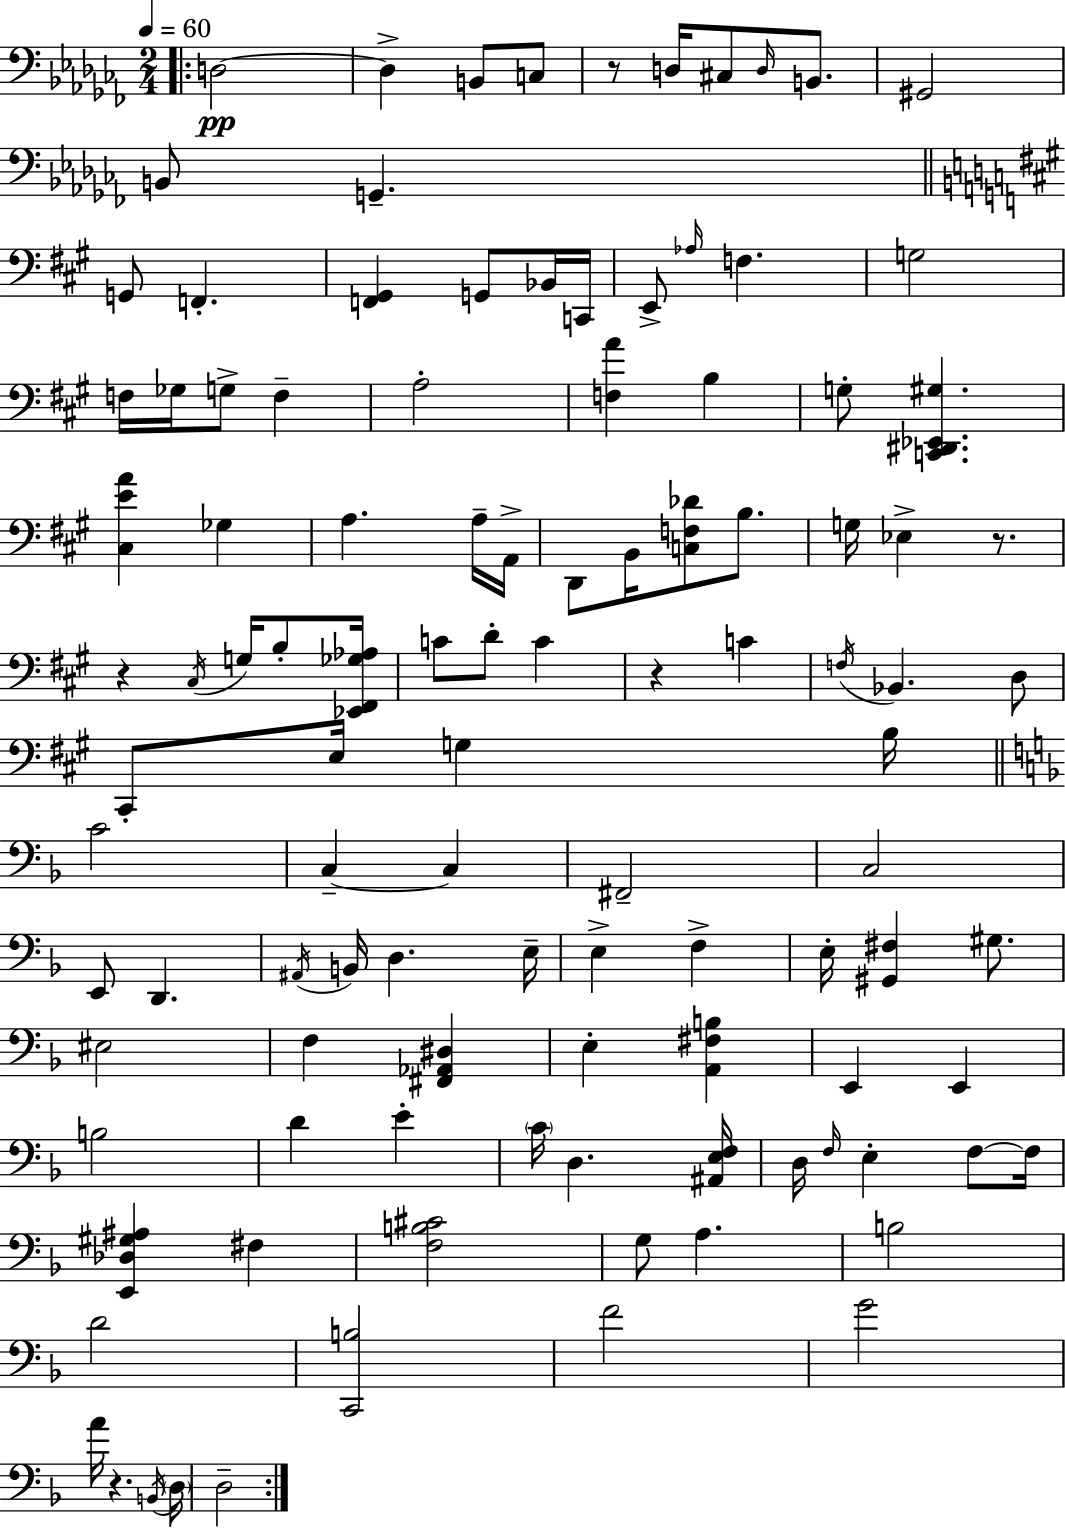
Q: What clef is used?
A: bass